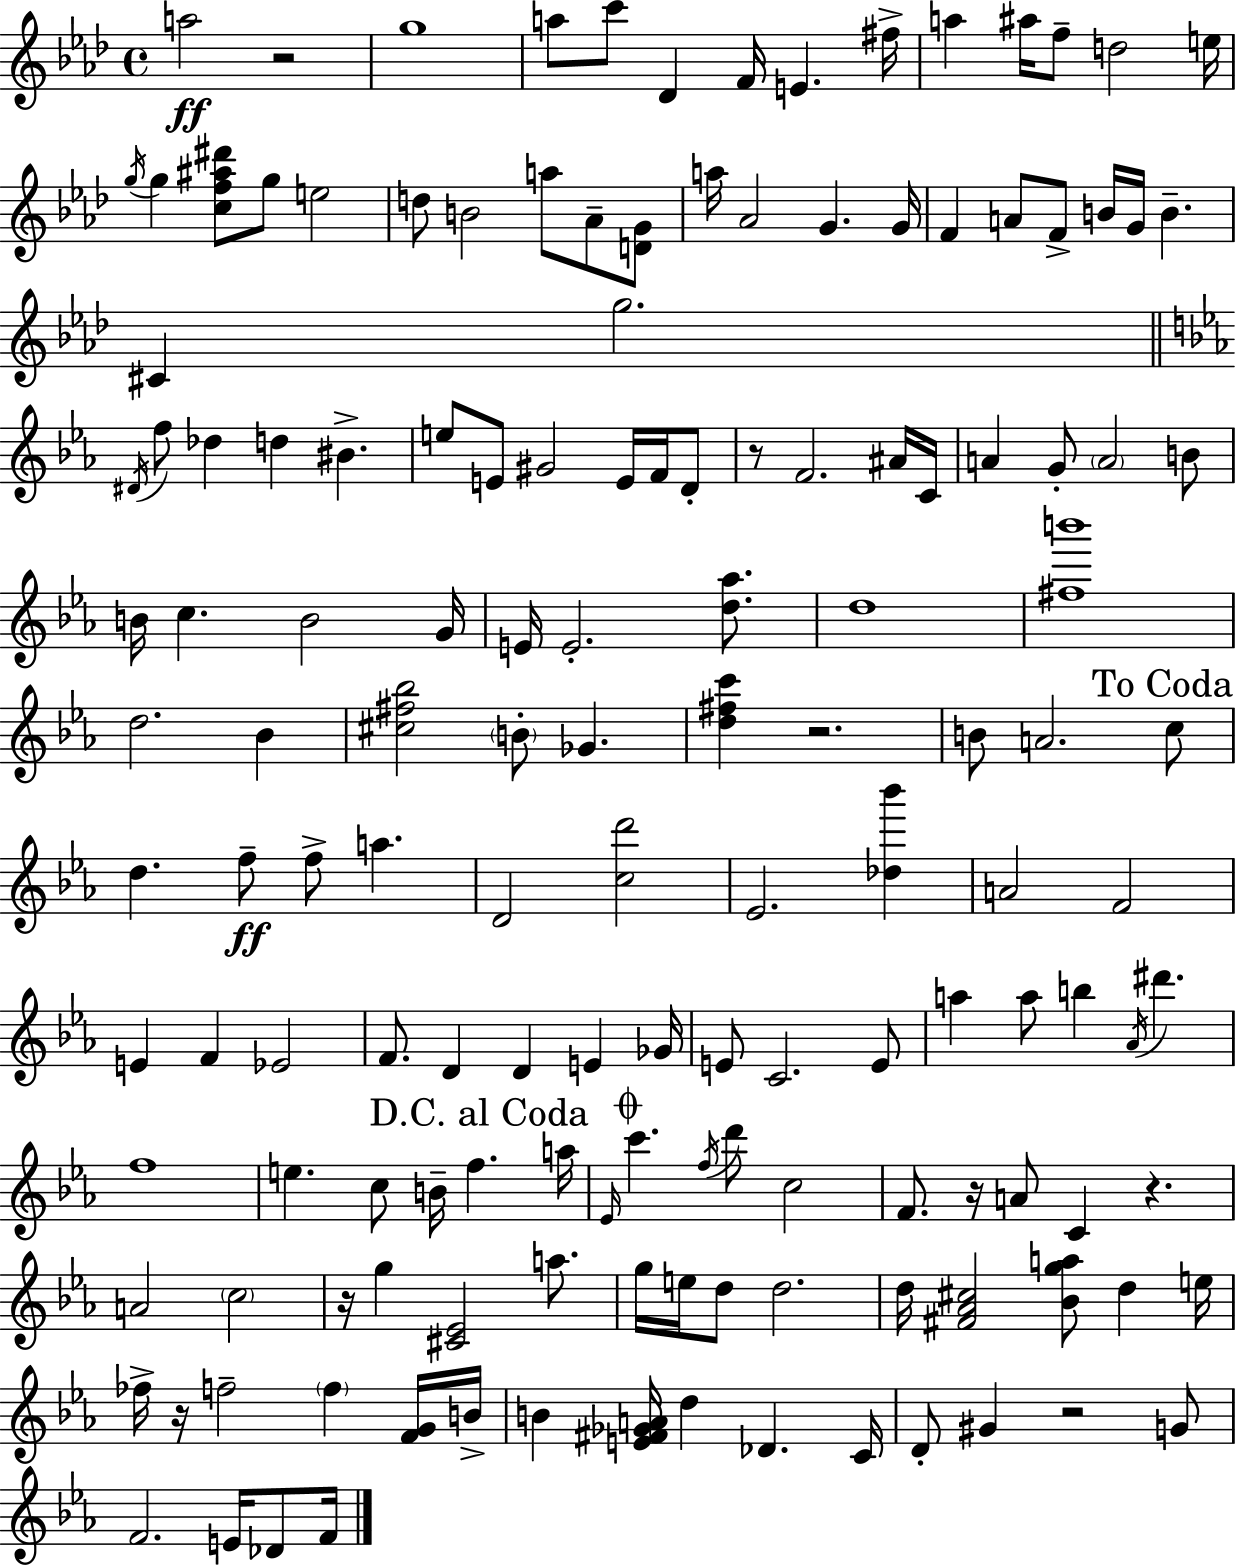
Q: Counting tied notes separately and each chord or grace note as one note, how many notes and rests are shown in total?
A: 150